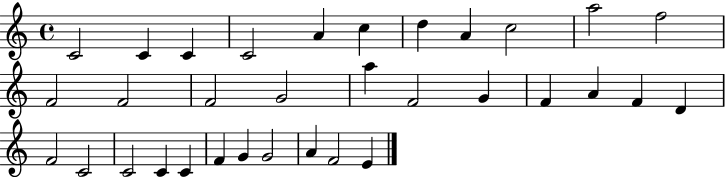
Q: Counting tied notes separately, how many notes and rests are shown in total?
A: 33